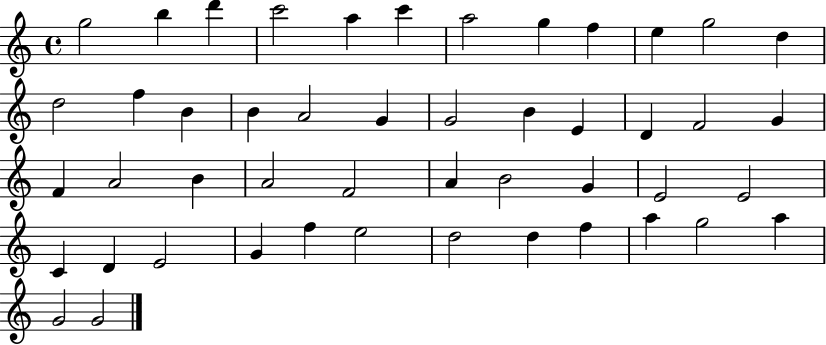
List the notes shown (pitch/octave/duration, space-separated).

G5/h B5/q D6/q C6/h A5/q C6/q A5/h G5/q F5/q E5/q G5/h D5/q D5/h F5/q B4/q B4/q A4/h G4/q G4/h B4/q E4/q D4/q F4/h G4/q F4/q A4/h B4/q A4/h F4/h A4/q B4/h G4/q E4/h E4/h C4/q D4/q E4/h G4/q F5/q E5/h D5/h D5/q F5/q A5/q G5/h A5/q G4/h G4/h